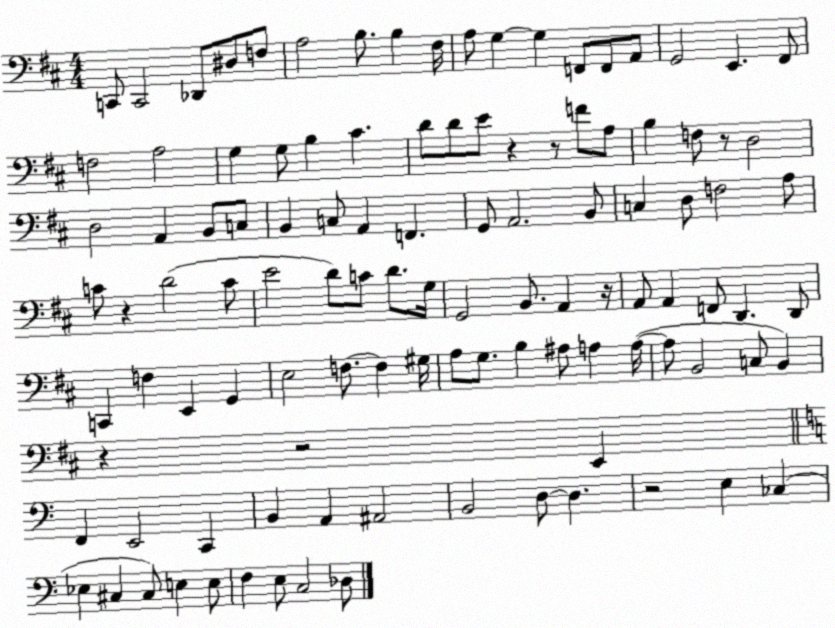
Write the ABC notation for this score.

X:1
T:
M:4/4
L:1/8
K:D clef=bass
=C,, =C,,4 _D,, ^D, =F, | A,4 B,3/2 B,2 F,/2 | A, G,2- G,2 =F,, =F,, A,, | G,,4 E,,3 F,, |
=F,4 A,4 | G,2 G, B,2 C3 | D D E z2 z =F A, | B,2 =F, z D,4 |
D,4 A,,2 B,, =C, | B,,2 =C, A,,2 =F,,3 | G,, A,,6 B,, | =C,2 D, =F,4 A, |
=C z2 (D4 =C | E4 D) =C D3/2 G,/2 | G,,4 B,,3/2 A,,2 z/2 | A,, A,,2 =F,, D,,3 D,, |
=C,,2 =F,2 E,,2 G,,2 | E,4 =F,3/2- =F,2 ^G,/2 | A, G,3/2 B,2 ^A, =A,2 (=A,/2- | A, B,,4 =C, B,,2) |
z2 z4 E,,2 ||
K:C clef=bass
F,,2 E,,4 C,,2 | B,,2 A,,2 ^A,,4 | B,,4 D,- D,3 | z4 E,2 (_C,2 |
_E,2 ^C,2 ^C,) =E,2 =E, | F,2 E, C,4 _D, |]